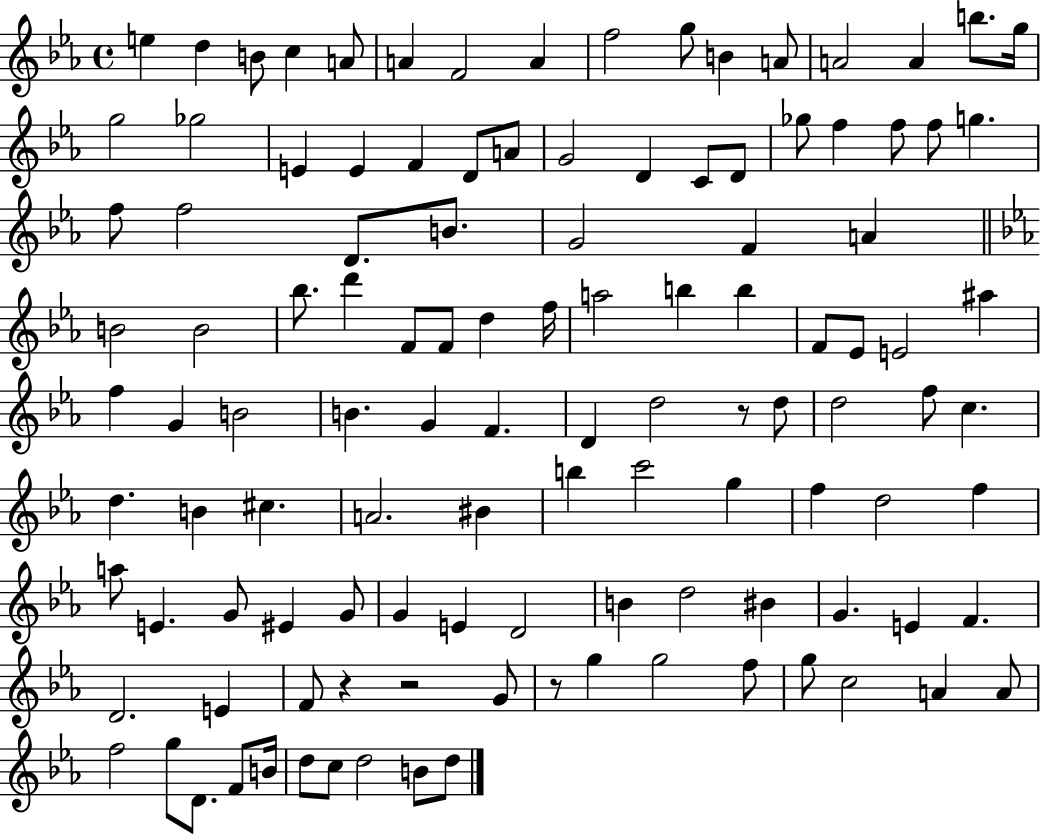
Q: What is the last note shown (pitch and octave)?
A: D5